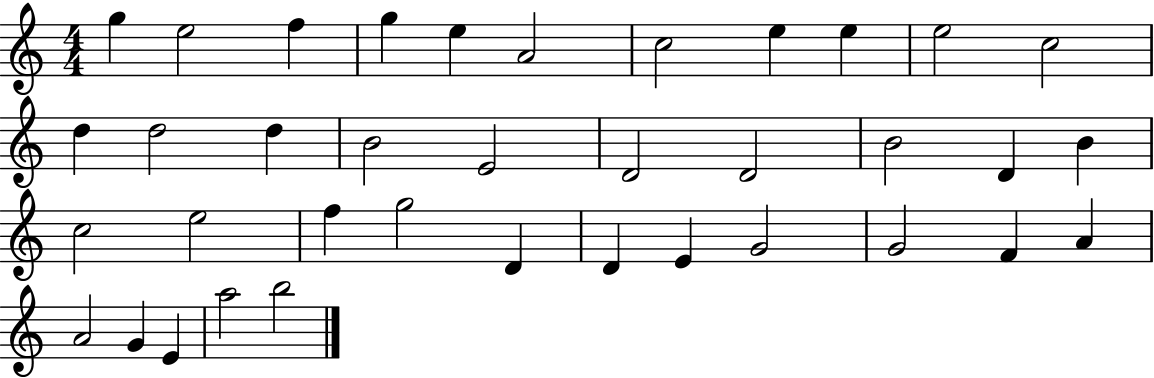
X:1
T:
M:4/4
L:1/8
K:C
g2 e4 f2 | g2 e2 A4 | c4 e2 e2 | e4 c4 |
d2 d4 d2 | B4 E4 | D4 D4 | B4 D2 B2 |
c4 e4 | f2 g4 D2 | D2 E2 G4 | G4 F2 A2 |
A4 G2 E2 | a4 b4 |]